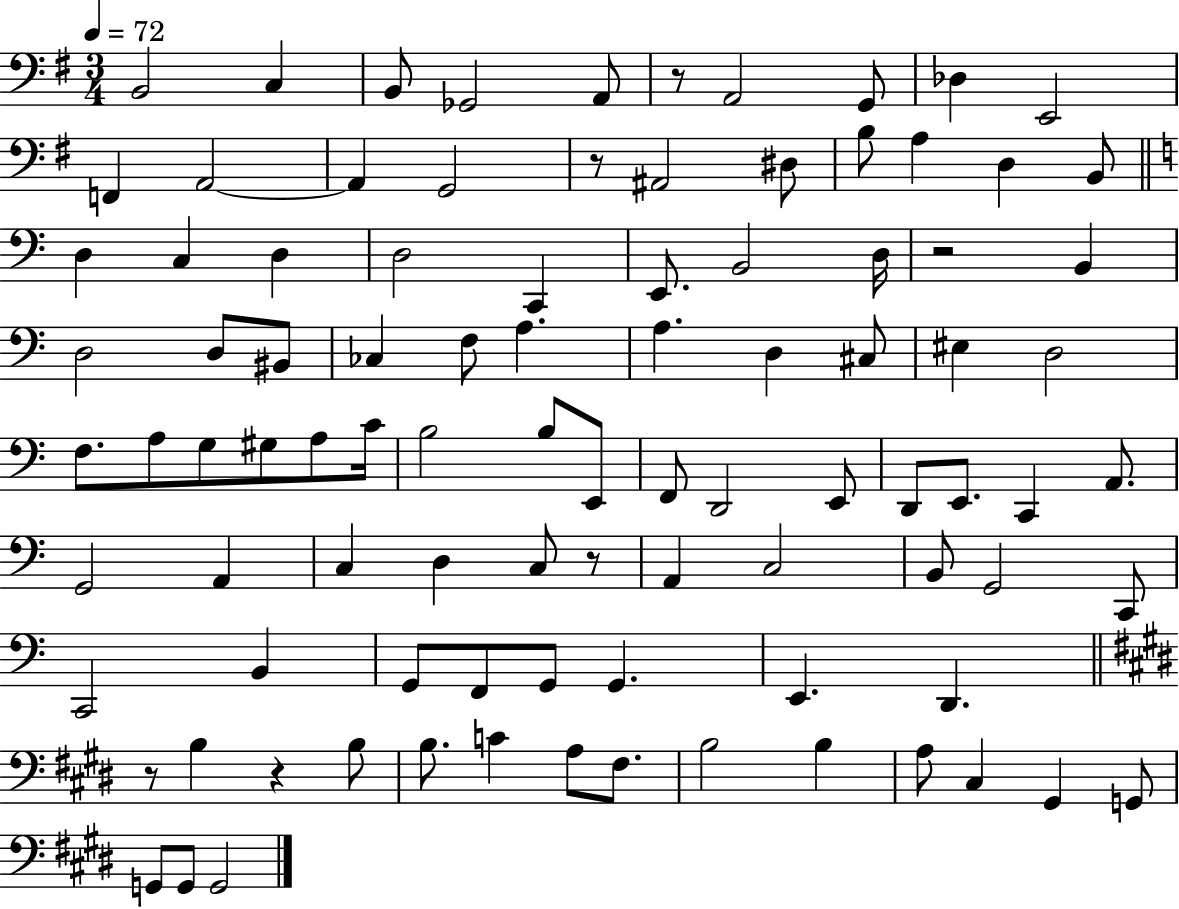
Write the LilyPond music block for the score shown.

{
  \clef bass
  \numericTimeSignature
  \time 3/4
  \key g \major
  \tempo 4 = 72
  b,2 c4 | b,8 ges,2 a,8 | r8 a,2 g,8 | des4 e,2 | \break f,4 a,2~ | a,4 g,2 | r8 ais,2 dis8 | b8 a4 d4 b,8 | \break \bar "||" \break \key c \major d4 c4 d4 | d2 c,4 | e,8. b,2 d16 | r2 b,4 | \break d2 d8 bis,8 | ces4 f8 a4. | a4. d4 cis8 | eis4 d2 | \break f8. a8 g8 gis8 a8 c'16 | b2 b8 e,8 | f,8 d,2 e,8 | d,8 e,8. c,4 a,8. | \break g,2 a,4 | c4 d4 c8 r8 | a,4 c2 | b,8 g,2 c,8 | \break c,2 b,4 | g,8 f,8 g,8 g,4. | e,4. d,4. | \bar "||" \break \key e \major r8 b4 r4 b8 | b8. c'4 a8 fis8. | b2 b4 | a8 cis4 gis,4 g,8 | \break g,8 g,8 g,2 | \bar "|."
}